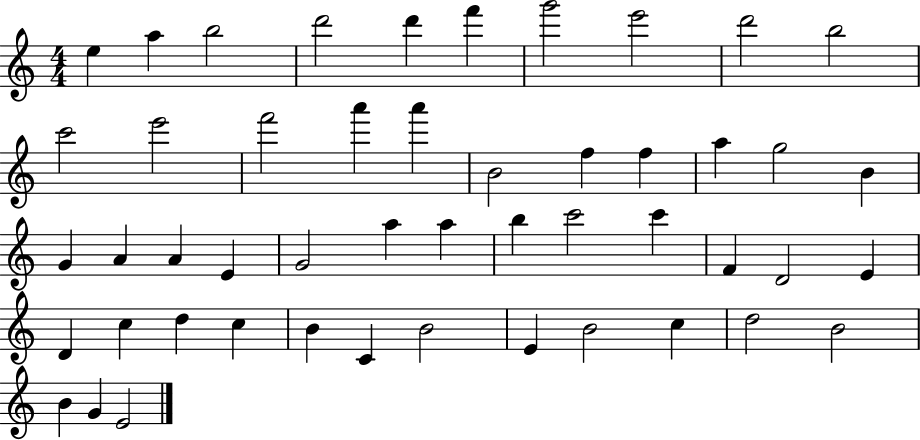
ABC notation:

X:1
T:
M:4/4
L:1/8
K:C
e2 a2 b4 | d'4 d'2 f'2 | g'4 e'4 | d'4 b4 |
c'4 e'4 | f'4 a'2 a'2 | B4 f2 f2 | a2 g4 B2 |
G2 A2 A2 E2 | G4 a2 a2 | b2 c'4 c'2 | F2 D4 E2 |
D2 c2 d2 c2 | B2 C2 B4 | E2 B4 c2 | d4 B4 |
B2 G2 E4 |]